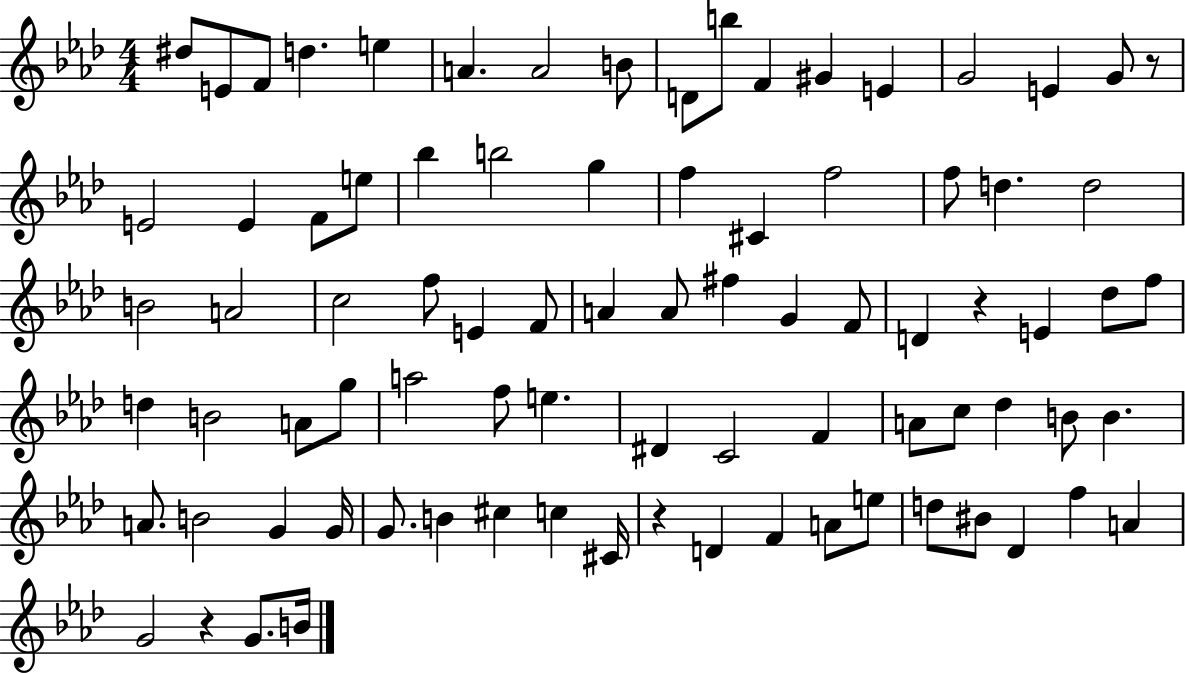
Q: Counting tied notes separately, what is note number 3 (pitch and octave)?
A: F4